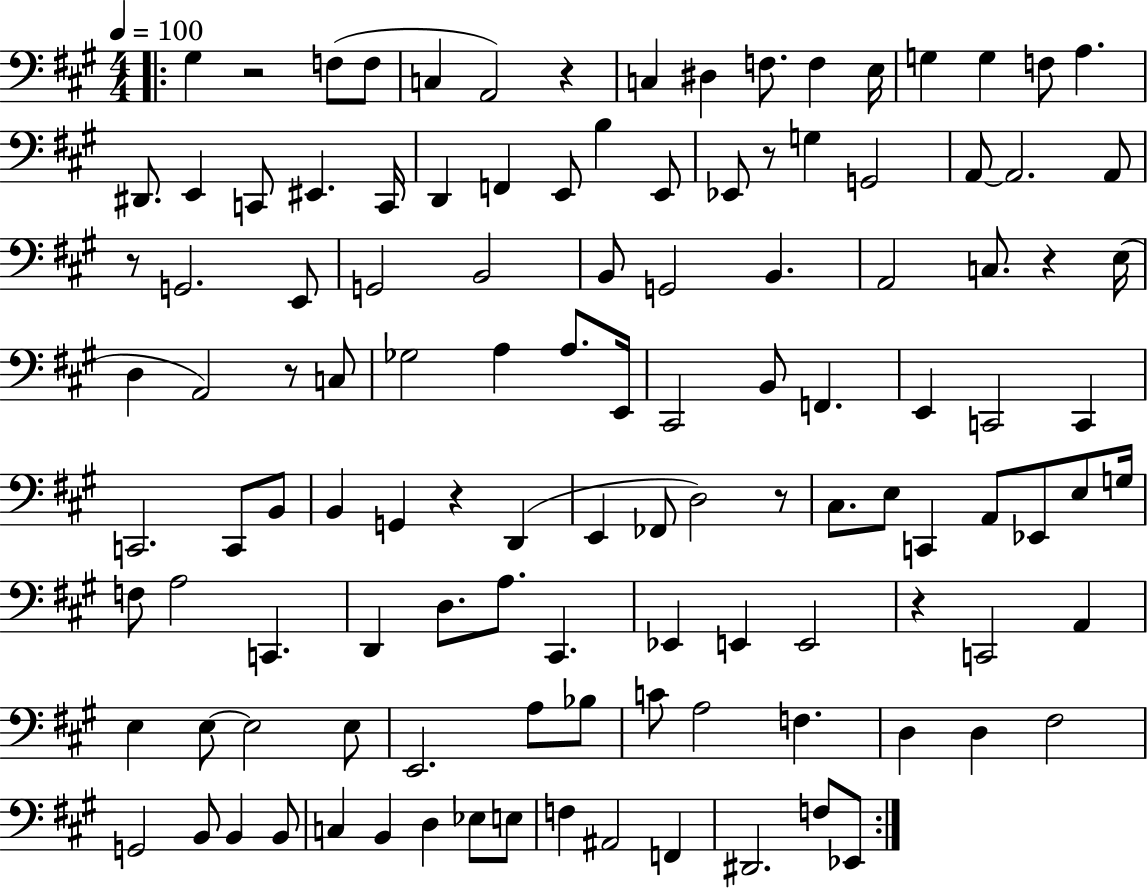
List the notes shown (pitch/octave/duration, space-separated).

G#3/q R/h F3/e F3/e C3/q A2/h R/q C3/q D#3/q F3/e. F3/q E3/s G3/q G3/q F3/e A3/q. D#2/e. E2/q C2/e E#2/q. C2/s D2/q F2/q E2/e B3/q E2/e Eb2/e R/e G3/q G2/h A2/e A2/h. A2/e R/e G2/h. E2/e G2/h B2/h B2/e G2/h B2/q. A2/h C3/e. R/q E3/s D3/q A2/h R/e C3/e Gb3/h A3/q A3/e. E2/s C#2/h B2/e F2/q. E2/q C2/h C2/q C2/h. C2/e B2/e B2/q G2/q R/q D2/q E2/q Fb2/e D3/h R/e C#3/e. E3/e C2/q A2/e Eb2/e E3/e G3/s F3/e A3/h C2/q. D2/q D3/e. A3/e. C#2/q. Eb2/q E2/q E2/h R/q C2/h A2/q E3/q E3/e E3/h E3/e E2/h. A3/e Bb3/e C4/e A3/h F3/q. D3/q D3/q F#3/h G2/h B2/e B2/q B2/e C3/q B2/q D3/q Eb3/e E3/e F3/q A#2/h F2/q D#2/h. F3/e Eb2/e